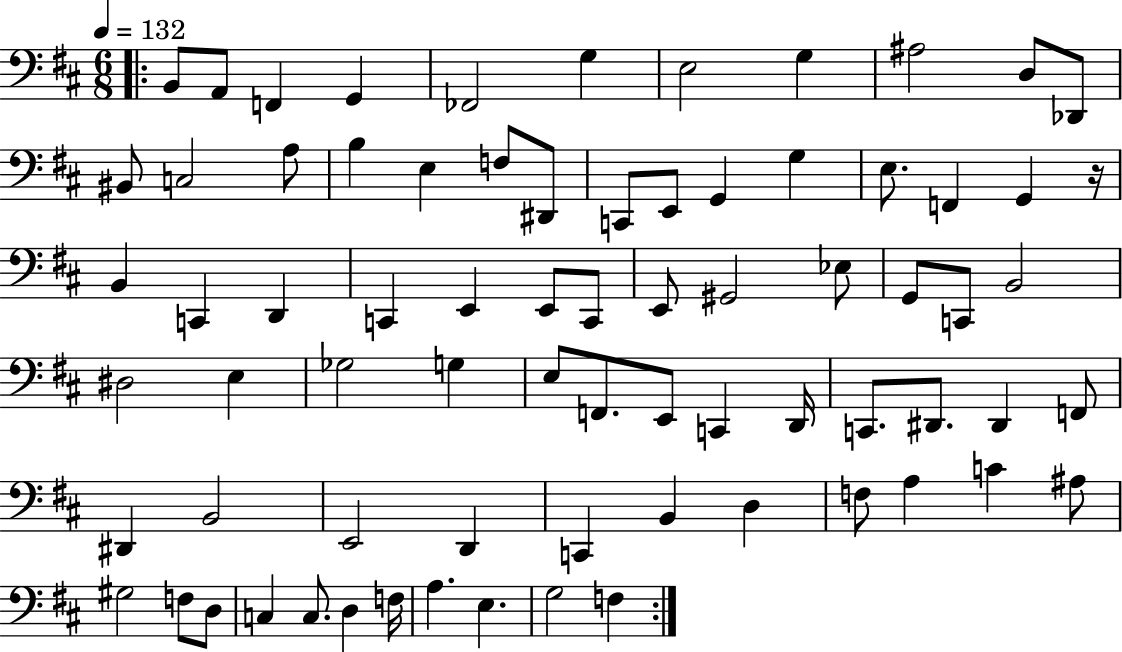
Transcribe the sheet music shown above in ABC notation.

X:1
T:
M:6/8
L:1/8
Q:1/4=132
K:D clef=bass
|: B,, A,, =F,,2 G,,2 | _F,,4 G,2 | E,4 G,2 | ^A,4 D, _D,, |
^B,, =C,4 A, | B,2 E,2 =F, ^D,, | =C,, E,, G,,2 G,2 | E,3/2 =F,,2 G,,2 z/2 |
B,,2 =C,,2 D,,2 | =C,,2 E,,2 E,, =C,, | E,, ^G,,4 _E, | G,, =C,, B,,4 |
^D,4 E,2 | _G,4 =G,2 | E, =F,,3/2 E,, =C,,2 D,,/2 | =C,,3/2 ^D,,3/2 ^D,,2 =F,, |
^D,,2 B,,4 | E,,4 D,,2 | =C,,2 B,,2 D,2 | =F, A,2 =C2 ^A, |
^G,4 =F, D, | =C,2 =C,3/2 D,2 =F,/2 | A,3 E,3 | G,4 =F,2 :|